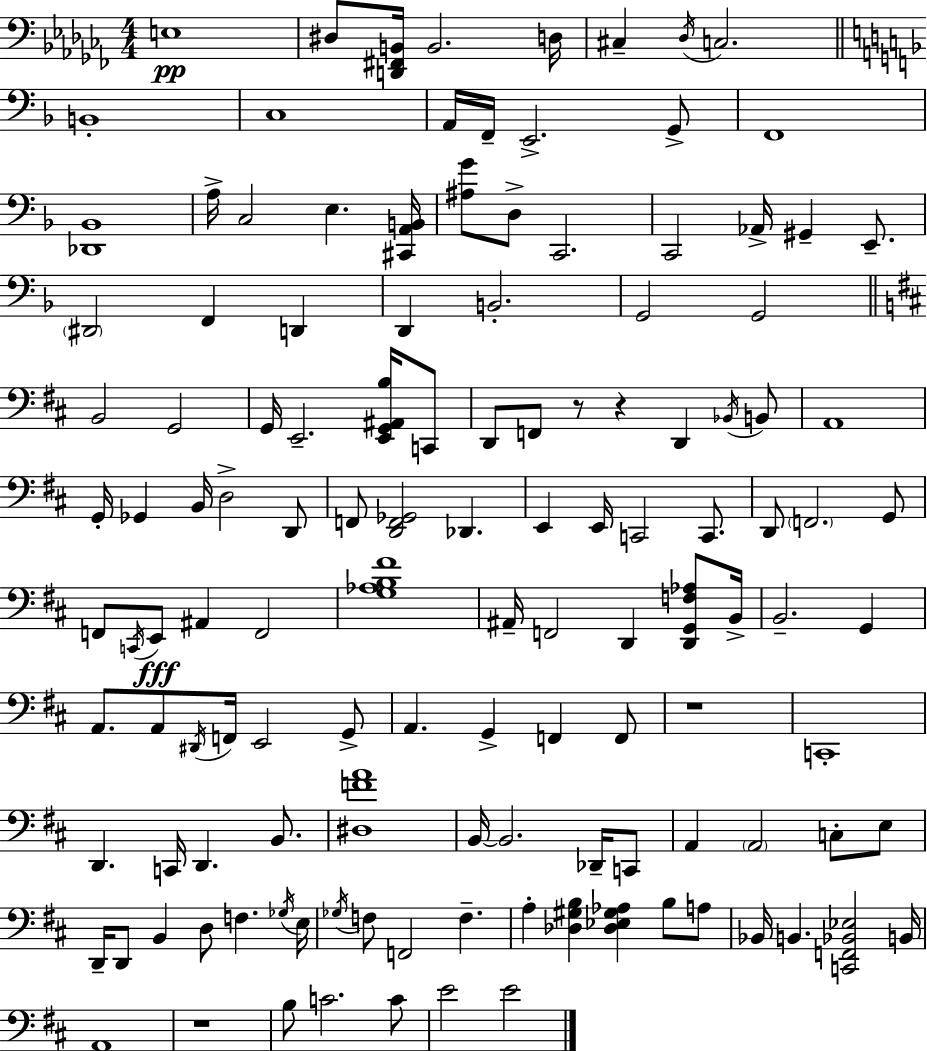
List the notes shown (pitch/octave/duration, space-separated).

E3/w D#3/e [D2,F#2,B2]/s B2/h. D3/s C#3/q {Db3/s} C3/h. B2/w C3/w A2/s F2/s E2/h. G2/e F2/w [Db2,Bb2]/w A3/s C3/h E3/q. [C#2,A2,B2]/s [A#3,G4]/e D3/e C2/h. C2/h Ab2/s G#2/q E2/e. D#2/h F2/q D2/q D2/q B2/h. G2/h G2/h B2/h G2/h G2/s E2/h. [E2,G2,A#2,B3]/s C2/e D2/e F2/e R/e R/q D2/q {Bb2/s} B2/e A2/w G2/s Gb2/q B2/s D3/h D2/e F2/e [D2,F2,Gb2]/h Db2/q. E2/q E2/s C2/h C2/e. D2/e F2/h. G2/e F2/e {C2/s} E2/e A#2/q F2/h [G3,Ab3,B3,F#4]/w A#2/s F2/h D2/q [D2,G2,F3,Ab3]/e B2/s B2/h. G2/q A2/e. A2/e {D#2/s} F2/s E2/h G2/e A2/q. G2/q F2/q F2/e R/w C2/w D2/q. C2/s D2/q. B2/e. [D#3,F4,A4]/w B2/s B2/h. Db2/s C2/e A2/q A2/h C3/e E3/e D2/s D2/e B2/q D3/e F3/q. {Gb3/s} E3/s {Gb3/s} F3/e F2/h F3/q. A3/q [Db3,G#3,B3]/q [Db3,Eb3,G#3,Ab3]/q B3/e A3/e Bb2/s B2/q. [C2,F2,Bb2,Eb3]/h B2/s A2/w R/w B3/e C4/h. C4/e E4/h E4/h